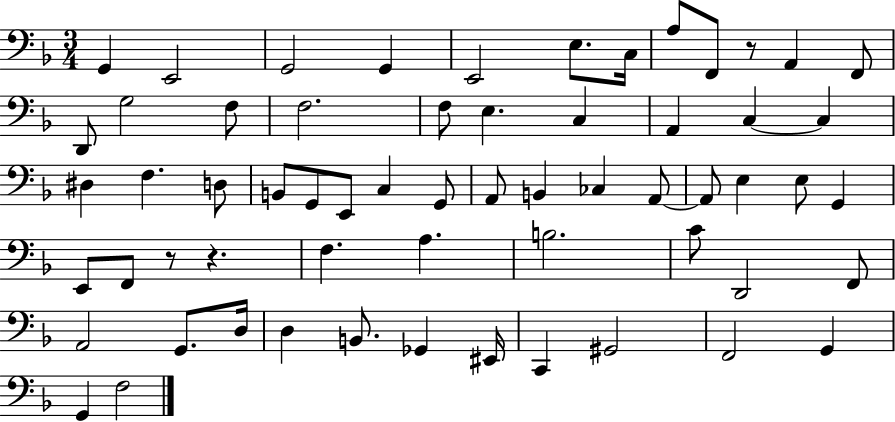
G2/q E2/h G2/h G2/q E2/h E3/e. C3/s A3/e F2/e R/e A2/q F2/e D2/e G3/h F3/e F3/h. F3/e E3/q. C3/q A2/q C3/q C3/q D#3/q F3/q. D3/e B2/e G2/e E2/e C3/q G2/e A2/e B2/q Cb3/q A2/e A2/e E3/q E3/e G2/q E2/e F2/e R/e R/q. F3/q. A3/q. B3/h. C4/e D2/h F2/e A2/h G2/e. D3/s D3/q B2/e. Gb2/q E#2/s C2/q G#2/h F2/h G2/q G2/q F3/h